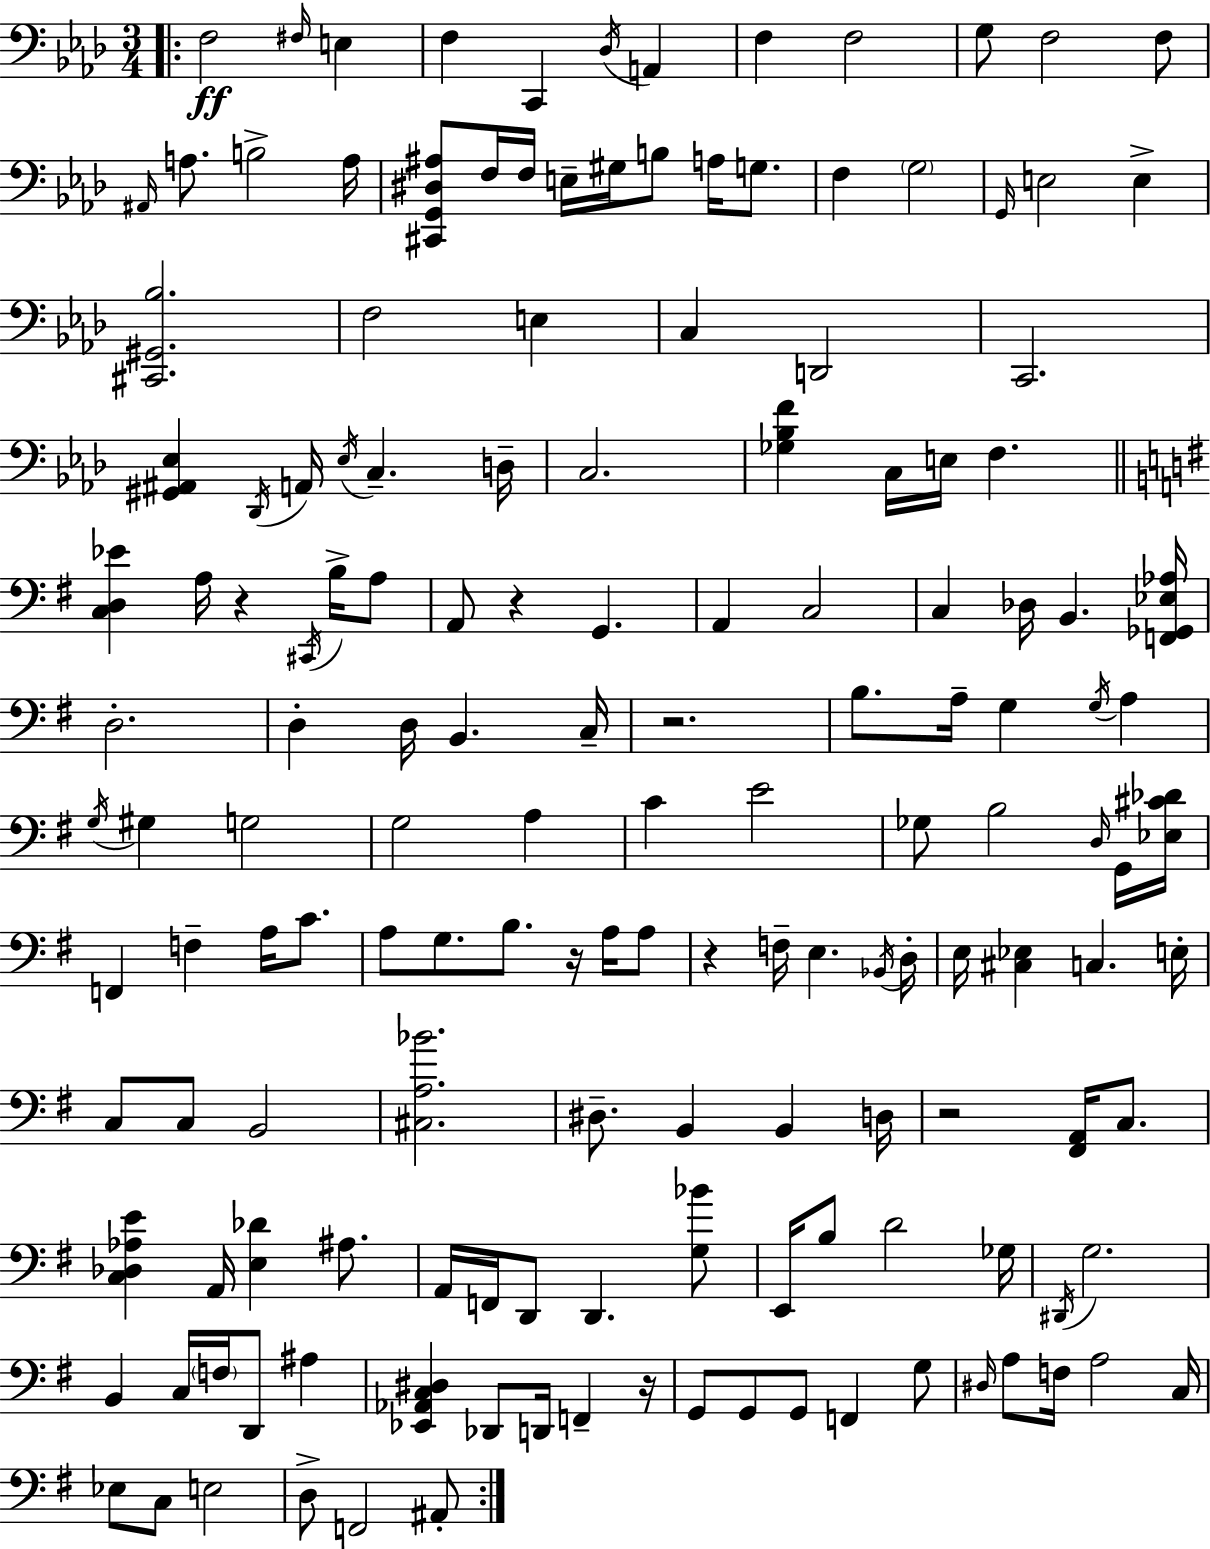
F3/h {F#3/s} E3/q F3/q C2/q {Db3/s} A2/q F3/q F3/h G3/e F3/h F3/e {A#2/s} A3/e. B3/h A3/s [C#2,G2,D#3,A#3]/e F3/s F3/s E3/s G#3/s B3/e A3/s G3/e. F3/q G3/h {G2/s} E3/h E3/q [C#2,G#2,Bb3]/h. F3/h E3/q C3/q D2/h C2/h. [G#2,A#2,Eb3]/q {Db2/s} A2/s {Eb3/s} C3/q. D3/s C3/h. [Gb3,Bb3,F4]/q C3/s E3/s F3/q. [C3,D3,Eb4]/q A3/s R/q {C#2/s} B3/s A3/e A2/e R/q G2/q. A2/q C3/h C3/q Db3/s B2/q. [F2,Gb2,Eb3,Ab3]/s D3/h. D3/q D3/s B2/q. C3/s R/h. B3/e. A3/s G3/q {G3/s} A3/q {G3/s} G#3/q G3/h G3/h A3/q C4/q E4/h Gb3/e B3/h {D3/s} G2/s [Eb3,C#4,Db4]/s F2/q F3/q A3/s C4/e. A3/e G3/e. B3/e. R/s A3/s A3/e R/q F3/s E3/q. {Bb2/s} D3/s E3/s [C#3,Eb3]/q C3/q. E3/s C3/e C3/e B2/h [C#3,A3,Bb4]/h. D#3/e. B2/q B2/q D3/s R/h [F#2,A2]/s C3/e. [C3,Db3,Ab3,E4]/q A2/s [E3,Db4]/q A#3/e. A2/s F2/s D2/e D2/q. [G3,Bb4]/e E2/s B3/e D4/h Gb3/s {D#2/s} G3/h. B2/q C3/s F3/s D2/e A#3/q [Eb2,Ab2,C3,D#3]/q Db2/e D2/s F2/q R/s G2/e G2/e G2/e F2/q G3/e {D#3/s} A3/e F3/s A3/h C3/s Eb3/e C3/e E3/h D3/e F2/h A#2/e